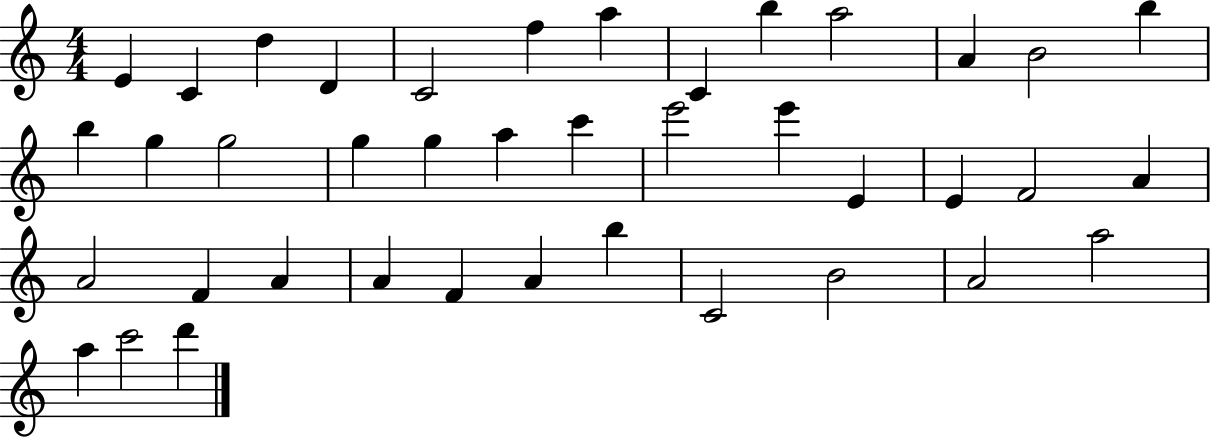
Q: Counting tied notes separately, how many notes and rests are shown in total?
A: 40